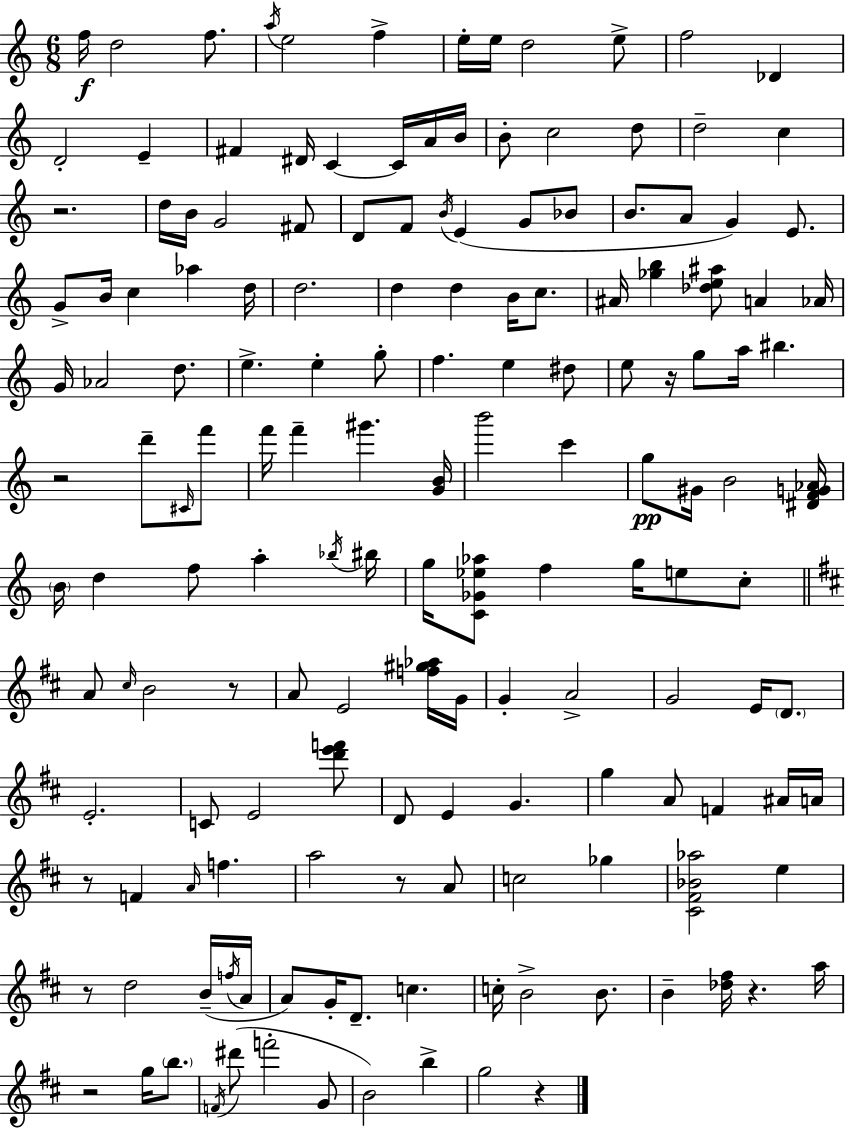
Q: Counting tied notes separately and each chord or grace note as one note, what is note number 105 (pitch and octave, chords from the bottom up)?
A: E4